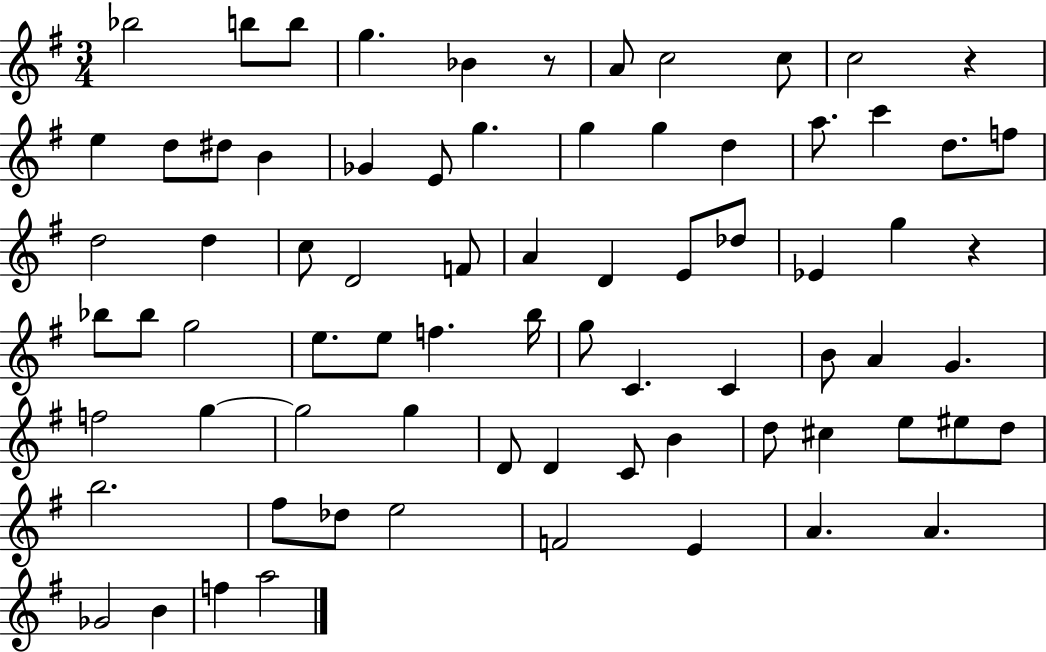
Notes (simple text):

Bb5/h B5/e B5/e G5/q. Bb4/q R/e A4/e C5/h C5/e C5/h R/q E5/q D5/e D#5/e B4/q Gb4/q E4/e G5/q. G5/q G5/q D5/q A5/e. C6/q D5/e. F5/e D5/h D5/q C5/e D4/h F4/e A4/q D4/q E4/e Db5/e Eb4/q G5/q R/q Bb5/e Bb5/e G5/h E5/e. E5/e F5/q. B5/s G5/e C4/q. C4/q B4/e A4/q G4/q. F5/h G5/q G5/h G5/q D4/e D4/q C4/e B4/q D5/e C#5/q E5/e E#5/e D5/e B5/h. F#5/e Db5/e E5/h F4/h E4/q A4/q. A4/q. Gb4/h B4/q F5/q A5/h